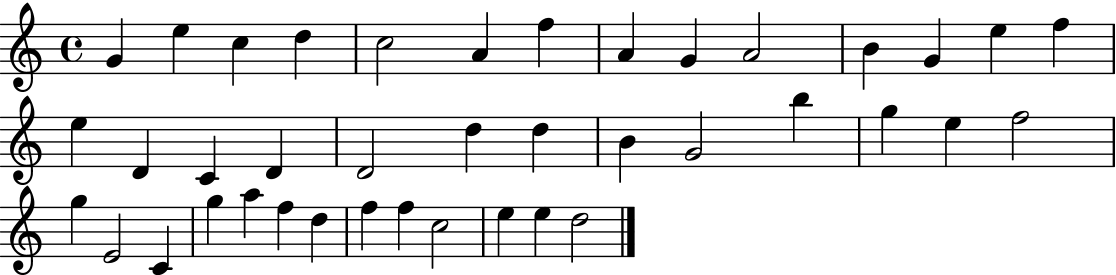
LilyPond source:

{
  \clef treble
  \time 4/4
  \defaultTimeSignature
  \key c \major
  g'4 e''4 c''4 d''4 | c''2 a'4 f''4 | a'4 g'4 a'2 | b'4 g'4 e''4 f''4 | \break e''4 d'4 c'4 d'4 | d'2 d''4 d''4 | b'4 g'2 b''4 | g''4 e''4 f''2 | \break g''4 e'2 c'4 | g''4 a''4 f''4 d''4 | f''4 f''4 c''2 | e''4 e''4 d''2 | \break \bar "|."
}